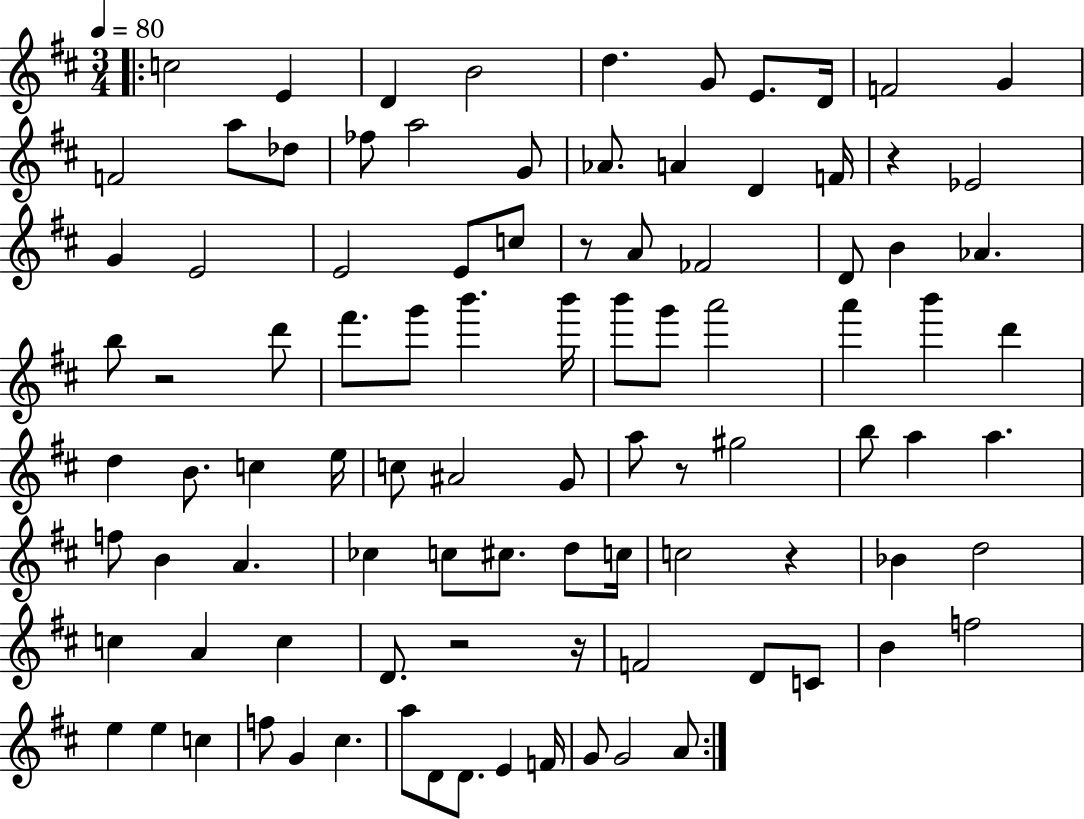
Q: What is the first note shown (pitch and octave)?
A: C5